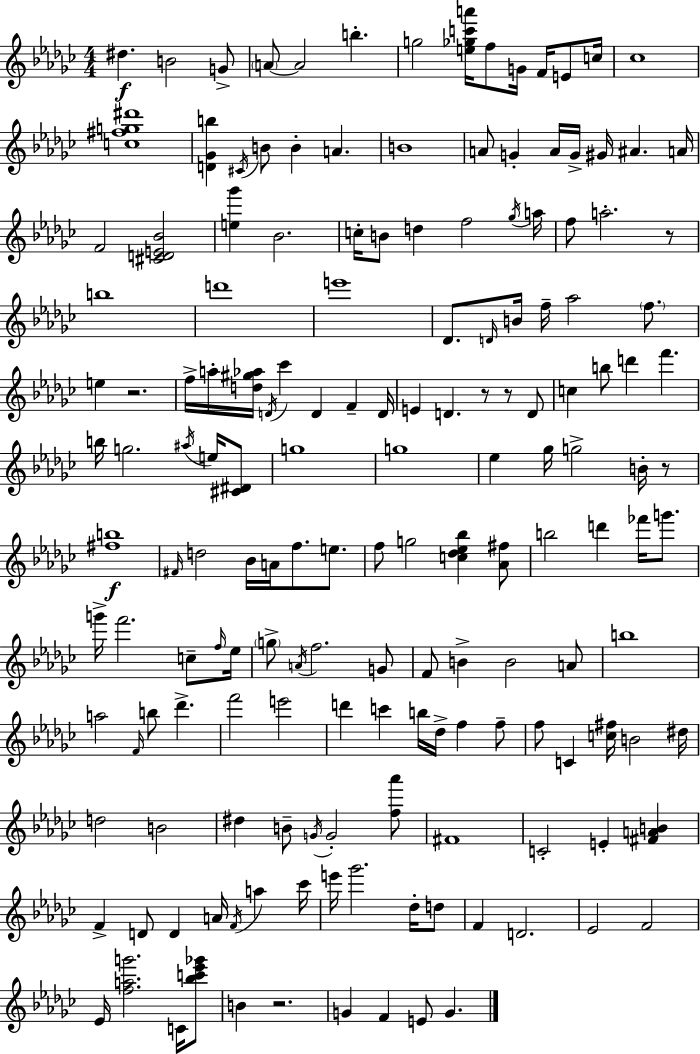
X:1
T:
M:4/4
L:1/8
K:Ebm
!f!^d3 =B4 !accent!=G | =A- =A4 .=b3 | =g4 [=e_g=c'=a']/2 f =G/2 F/2 =E =c/2 | c8 |
[=c^f=g^d']8 | [=DG=b]2 {/^C/2} =B .=B2 =A3 | =B8 | =A .=G2 =A/2 !accent!=G/2 ^G/2 ^A3 =A/2 |
F4 [^C=D=EB]4 | [=eg']2 B6 | .=c/2 =B =d2 f4 {/g/2} =a/2 | f .=a6 z |
=b8 | =d'8 | =e'8 | D3/2 {=D/2} =B/2 !tenuto!f/2 a4 f3/2 |
=e2 z6 | !accent!f/2 .=a/2 [=d^g_a]/2 {/=D/2} c'2 =D2 !tenuto!F2 =D/2 | =E2 =D3 z z =D | =c2 =b =d'2 f'3 |
=b/2 =g6 {/^a/2} =e/2 [^C^D] | =g8 | =g8 | e2 g/2 !accent!=g4 .=B/2 z |
!f![^f=b]8 | {^F/2} =d4 B/2 =A/2 =f3/2 =e3/2 | f =g4 [=cdeb]2 [A^f] | =b4 =d'2 _f'/2 =g'3/2 |
!accent!=g'/2 f'6 !tenuto!=c {f/2} e/2 | !accent!=g {/=A/2} f6 =G | F !accent!=B2 =B4 =A | =b8 |
=a4 {F/2} =b !accent!d'3 | f'4 =e'4 | =d'2 =c'2 =b/2 !accent!_d/2 f2 !tenuto!f | f =C2 [=c^f]/2 =B4 ^d/2 |
=d4 =B4 | ^d2 !tenuto!=B {/=G/2} .=G4 [fa'] | ^F8 | .=C4 .=E2 [^F=A=B]2 |
!accent!F2 =D =D2 =A/2 {/F/2} =a2 c'/2 | =e'/2 g'6 .d/2 =d | F2 =D6 | E4 F4 |
E/2 [f=a=g']6 =C/2 [b=c'e'_g'] | =B2 z6 | =G2 F2 =E =G3 |]